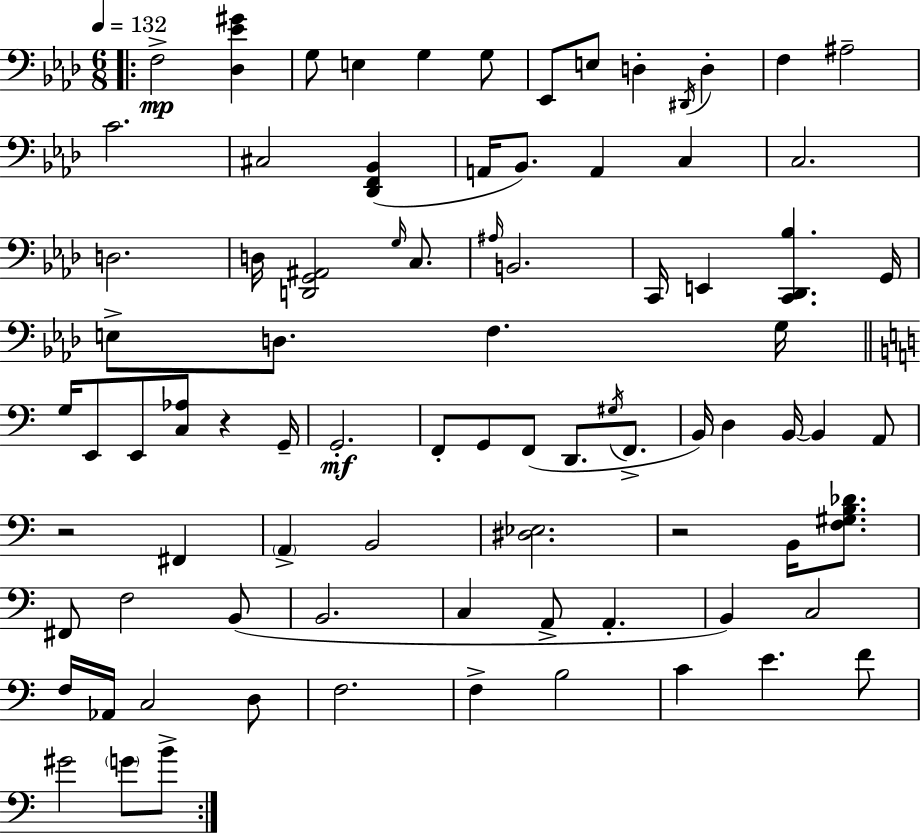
F3/h [Db3,Eb4,G#4]/q G3/e E3/q G3/q G3/e Eb2/e E3/e D3/q {D#2/s} D3/q F3/q A#3/h C4/h. C#3/h [Db2,F2,Bb2]/q A2/s Bb2/e. A2/q C3/q C3/h. D3/h. D3/s [D2,G2,A#2]/h {G3/s} C3/e. {A#3/s} B2/h. C2/s E2/q [C2,Db2,Bb3]/q. G2/s E3/e D3/e. F3/q. G3/s G3/s E2/e E2/e [C3,Ab3]/e R/q G2/s G2/h. F2/e G2/e F2/e D2/e. {G#3/s} F2/e. B2/s D3/q B2/s B2/q A2/e R/h F#2/q A2/q B2/h [D#3,Eb3]/h. R/h B2/s [F3,G#3,B3,Db4]/e. F#2/e F3/h B2/e B2/h. C3/q A2/e A2/q. B2/q C3/h F3/s Ab2/s C3/h D3/e F3/h. F3/q B3/h C4/q E4/q. F4/e G#4/h G4/e B4/e